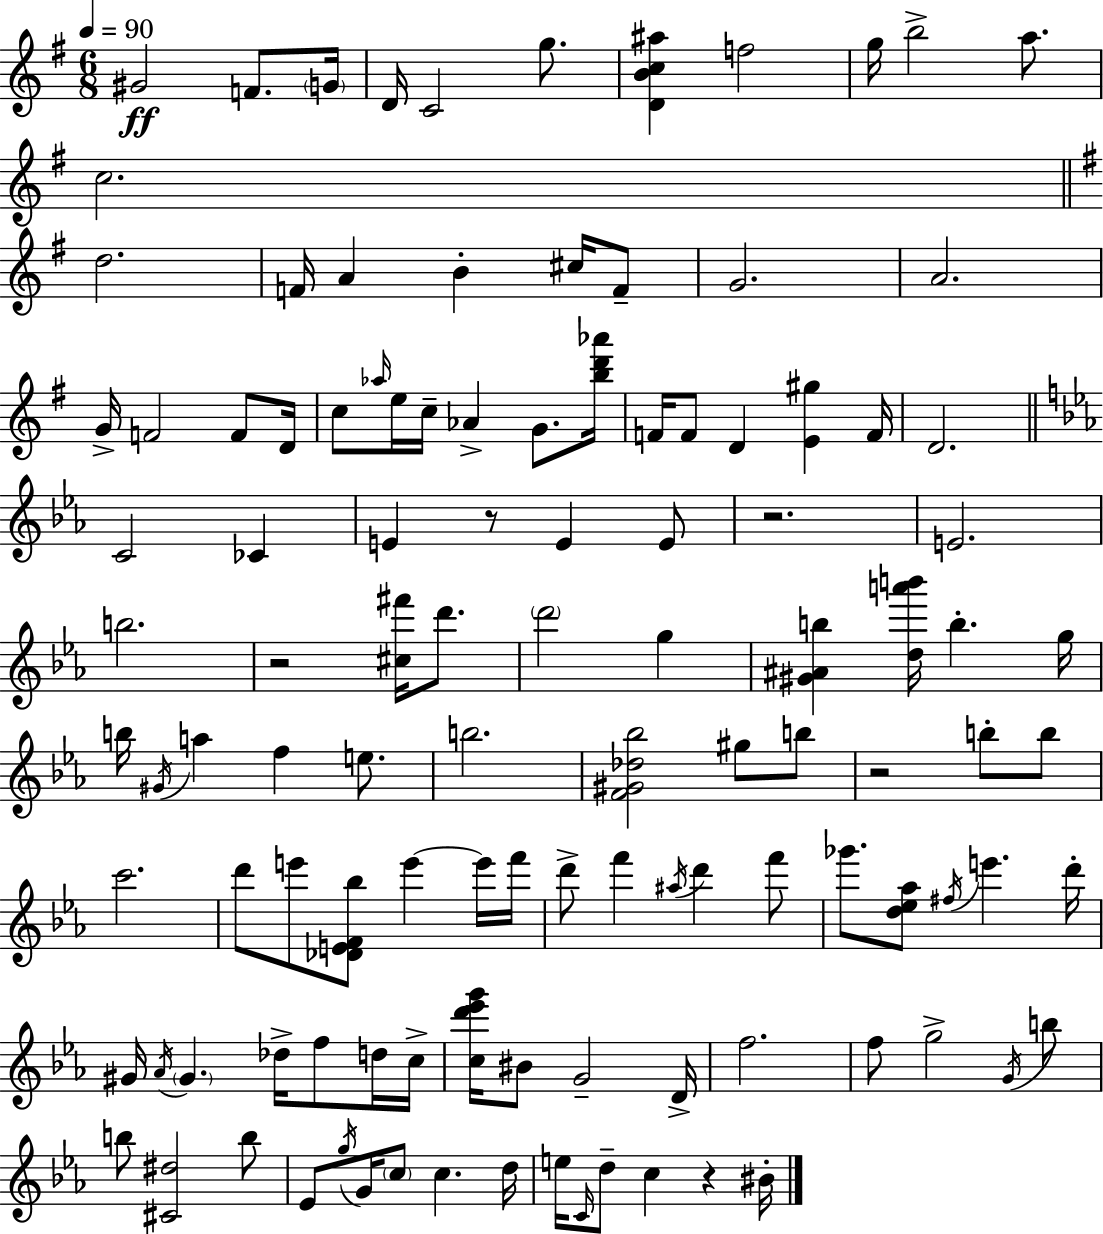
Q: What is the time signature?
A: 6/8